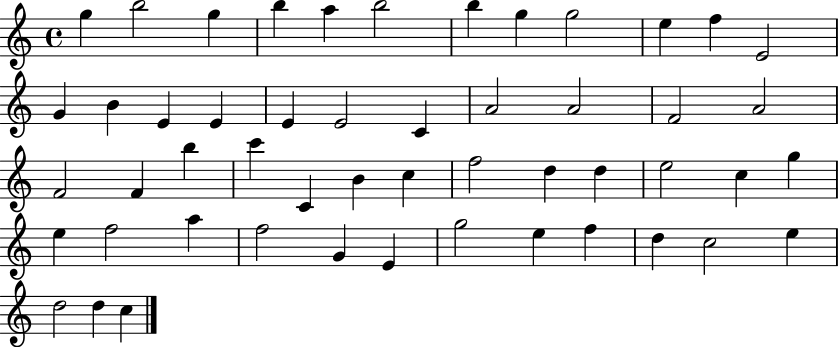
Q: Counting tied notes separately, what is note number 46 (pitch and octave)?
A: D5